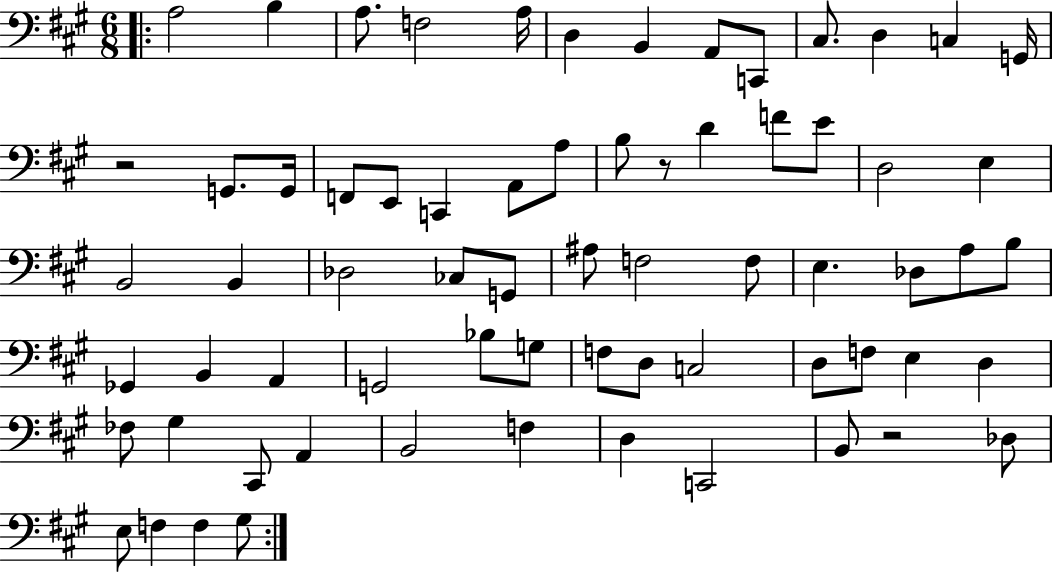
A3/h B3/q A3/e. F3/h A3/s D3/q B2/q A2/e C2/e C#3/e. D3/q C3/q G2/s R/h G2/e. G2/s F2/e E2/e C2/q A2/e A3/e B3/e R/e D4/q F4/e E4/e D3/h E3/q B2/h B2/q Db3/h Cb3/e G2/e A#3/e F3/h F3/e E3/q. Db3/e A3/e B3/e Gb2/q B2/q A2/q G2/h Bb3/e G3/e F3/e D3/e C3/h D3/e F3/e E3/q D3/q Fb3/e G#3/q C#2/e A2/q B2/h F3/q D3/q C2/h B2/e R/h Db3/e E3/e F3/q F3/q G#3/e